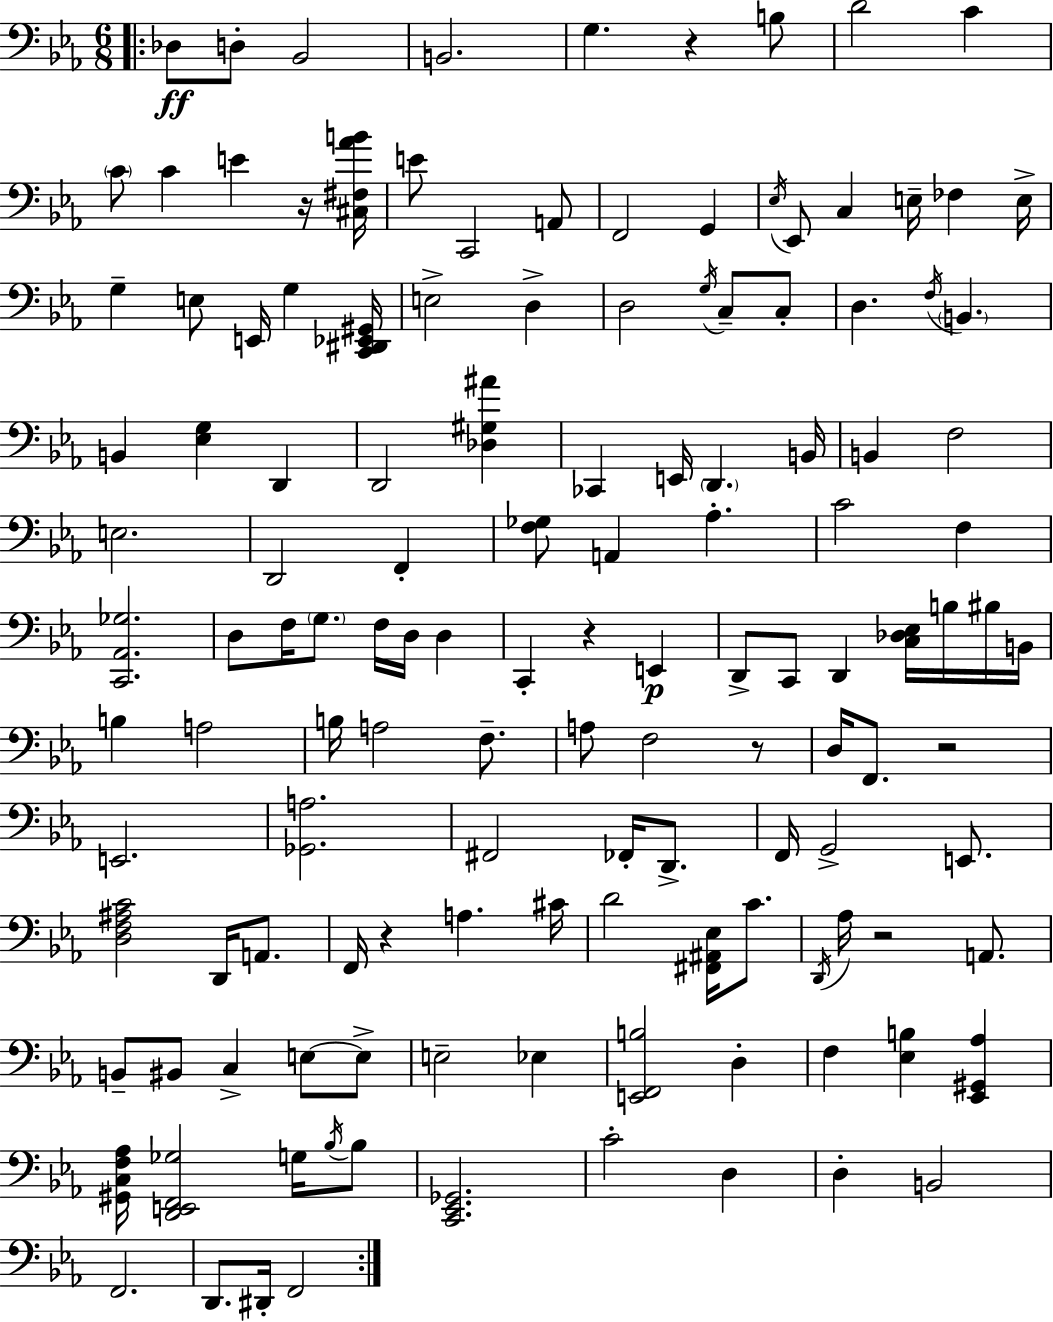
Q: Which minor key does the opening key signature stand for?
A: C minor